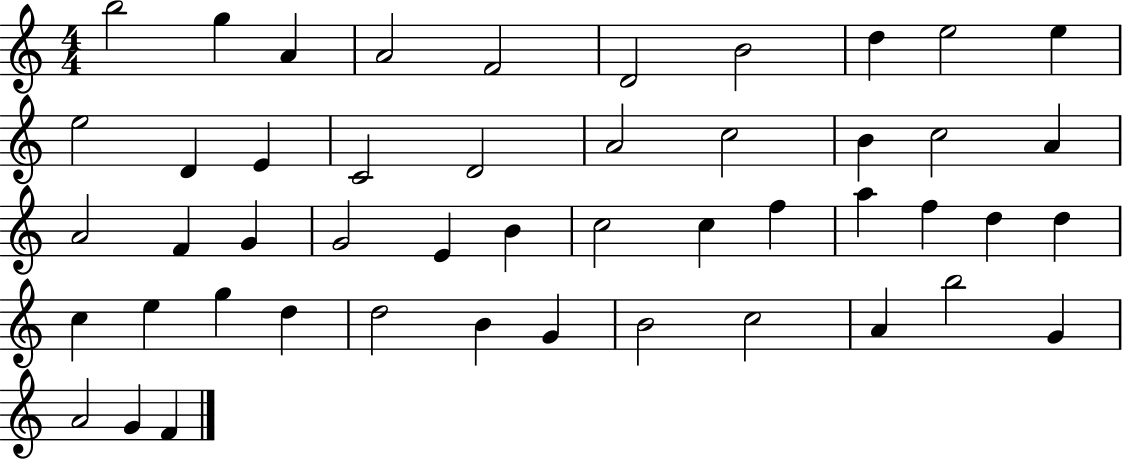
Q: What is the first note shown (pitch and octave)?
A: B5